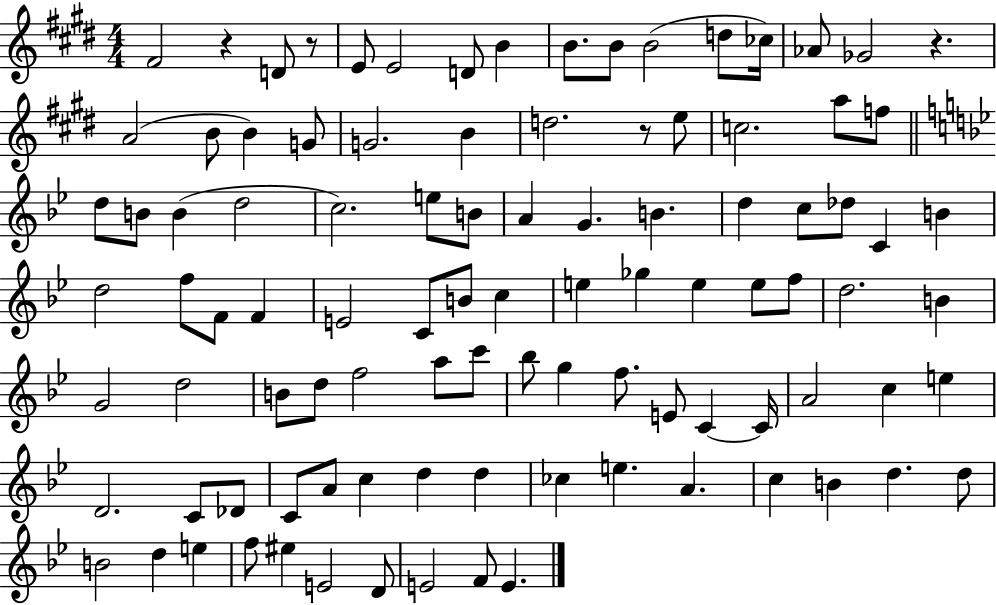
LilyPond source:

{
  \clef treble
  \numericTimeSignature
  \time 4/4
  \key e \major
  fis'2 r4 d'8 r8 | e'8 e'2 d'8 b'4 | b'8. b'8 b'2( d''8 ces''16) | aes'8 ges'2 r4. | \break a'2( b'8 b'4) g'8 | g'2. b'4 | d''2. r8 e''8 | c''2. a''8 f''8 | \break \bar "||" \break \key bes \major d''8 b'8 b'4( d''2 | c''2.) e''8 b'8 | a'4 g'4. b'4. | d''4 c''8 des''8 c'4 b'4 | \break d''2 f''8 f'8 f'4 | e'2 c'8 b'8 c''4 | e''4 ges''4 e''4 e''8 f''8 | d''2. b'4 | \break g'2 d''2 | b'8 d''8 f''2 a''8 c'''8 | bes''8 g''4 f''8. e'8 c'4~ c'16 | a'2 c''4 e''4 | \break d'2. c'8 des'8 | c'8 a'8 c''4 d''4 d''4 | ces''4 e''4. a'4. | c''4 b'4 d''4. d''8 | \break b'2 d''4 e''4 | f''8 eis''4 e'2 d'8 | e'2 f'8 e'4. | \bar "|."
}